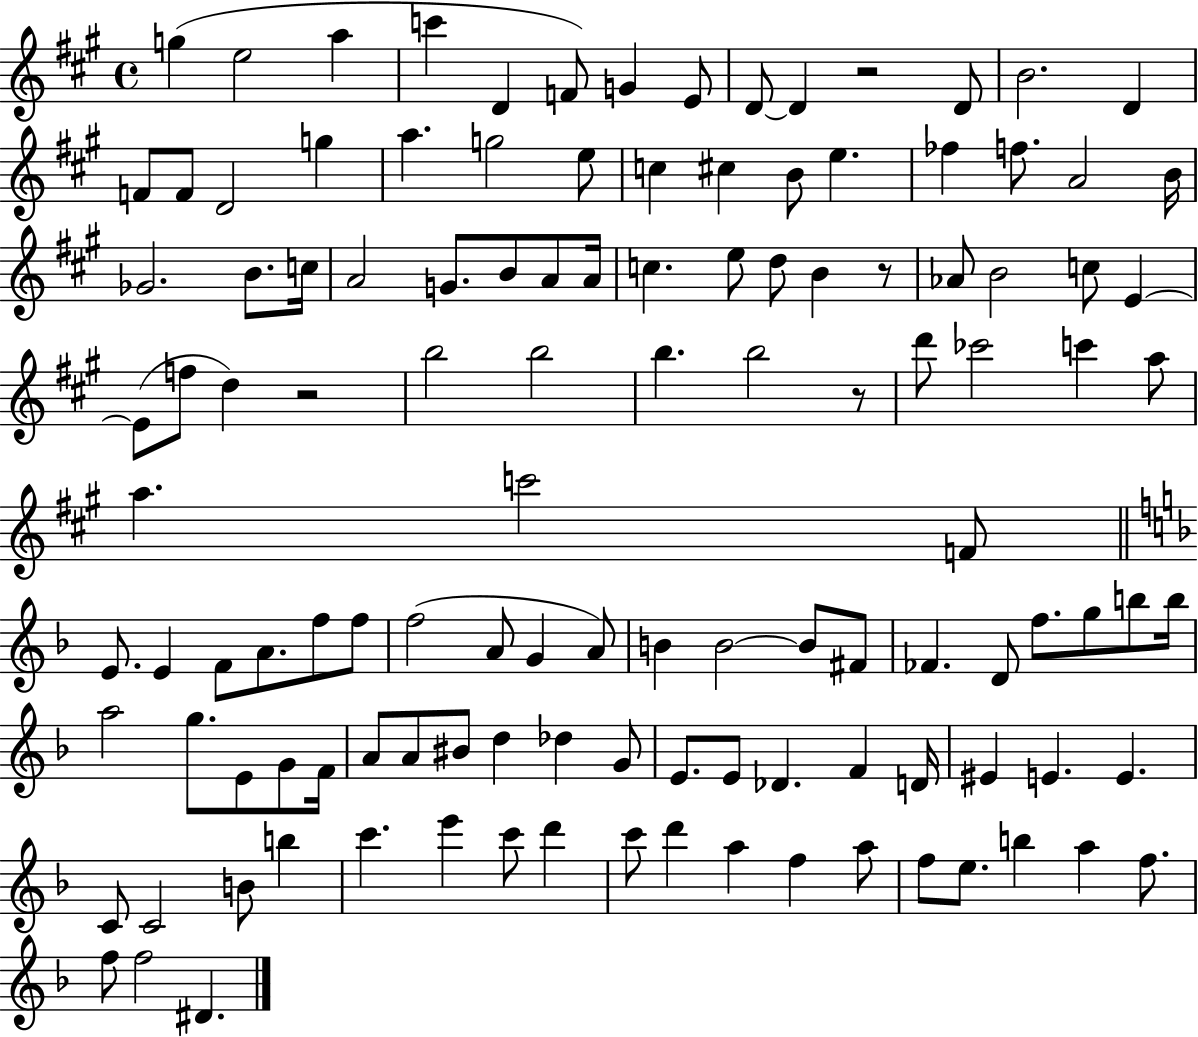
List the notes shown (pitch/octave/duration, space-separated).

G5/q E5/h A5/q C6/q D4/q F4/e G4/q E4/e D4/e D4/q R/h D4/e B4/h. D4/q F4/e F4/e D4/h G5/q A5/q. G5/h E5/e C5/q C#5/q B4/e E5/q. Fb5/q F5/e. A4/h B4/s Gb4/h. B4/e. C5/s A4/h G4/e. B4/e A4/e A4/s C5/q. E5/e D5/e B4/q R/e Ab4/e B4/h C5/e E4/q E4/e F5/e D5/q R/h B5/h B5/h B5/q. B5/h R/e D6/e Cb6/h C6/q A5/e A5/q. C6/h F4/e E4/e. E4/q F4/e A4/e. F5/e F5/e F5/h A4/e G4/q A4/e B4/q B4/h B4/e F#4/e Fb4/q. D4/e F5/e. G5/e B5/e B5/s A5/h G5/e. E4/e G4/e F4/s A4/e A4/e B#4/e D5/q Db5/q G4/e E4/e. E4/e Db4/q. F4/q D4/s E#4/q E4/q. E4/q. C4/e C4/h B4/e B5/q C6/q. E6/q C6/e D6/q C6/e D6/q A5/q F5/q A5/e F5/e E5/e. B5/q A5/q F5/e. F5/e F5/h D#4/q.